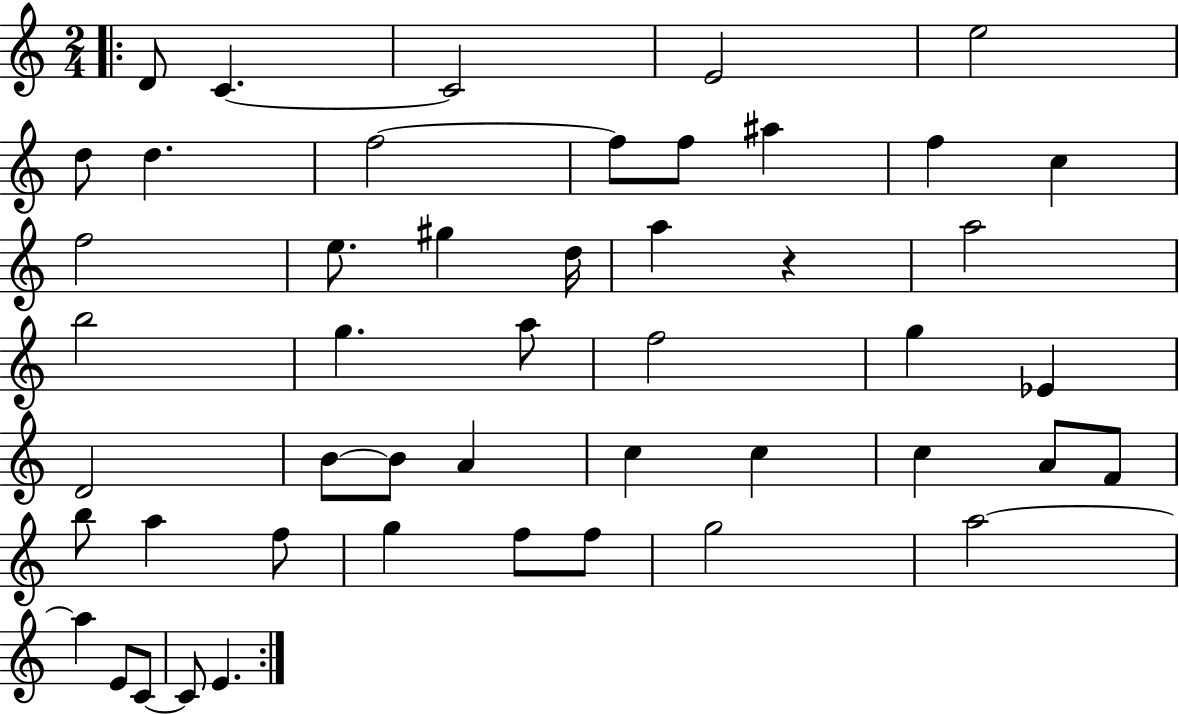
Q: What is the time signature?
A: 2/4